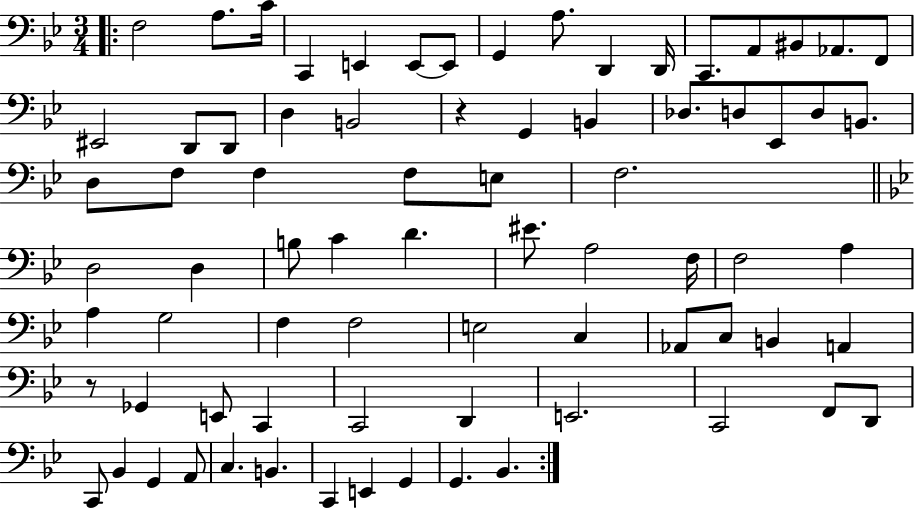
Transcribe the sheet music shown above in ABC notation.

X:1
T:
M:3/4
L:1/8
K:Bb clef=bass
|: F,4 A,3/2 C/2 | C,,2 =E,,2 =E,,- =E,, | G,,2 A,3/2 D,,2 D,,/2 | C,,3/2 A,, ^B,, _A,,3/2 F,, |
^E,,4 D,, D,, | D,2 =B,,4 | z2 G,,2 =B,,2 | _D,3/2 =D, E,, =D, =B,,3/2 |
D, F, F,2 F, =E, | F,6 ||
K:Gm clef=bass
D,4 D,2 | =B, C2 D3 | ^E3/2 A,4 F,/2 | F,4 A,2 |
A,2 G,4 | F,2 F,4 | =E,4 C,2 | _A,, C, =B,,2 =A,,2 |
z _G,,2 =E,, C,,2 | C,,4 D,,2 | =E,,6 | C,,4 F,, D,, |
C,, B,,2 G,,2 A,, | C,3 =B,,3 | C,,2 =E,,2 G,,2 | G,,3 B,,3 :|